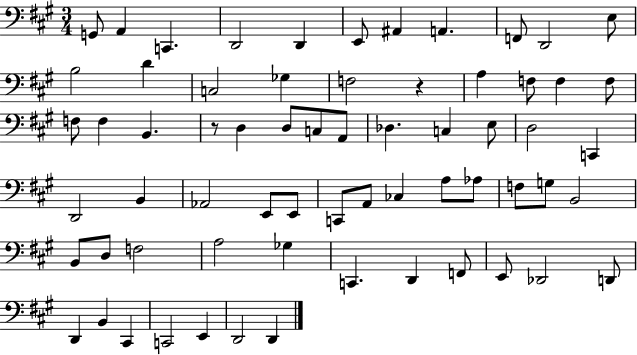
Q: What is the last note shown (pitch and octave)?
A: D2